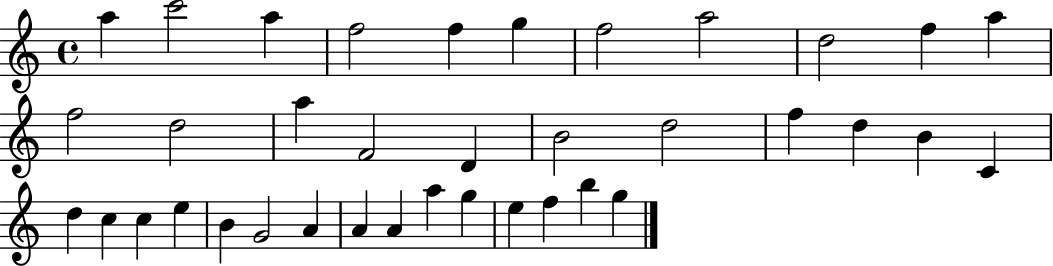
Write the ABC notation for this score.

X:1
T:
M:C
L:1/8
K:C
a2 c'4 a2 | f4 f2 g2 | f4 a4 | d4 f2 a2 |
f4 d4 | a2 F4 D2 | B4 d4 | f2 d2 B2 C2 |
d2 c2 c2 e2 | B2 G4 A2 | A2 A2 a2 g2 | e2 f2 b2 g2 |]